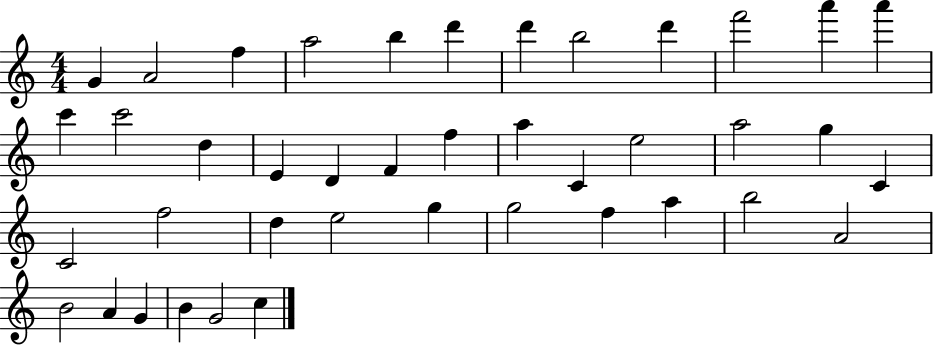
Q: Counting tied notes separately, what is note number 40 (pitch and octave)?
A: G4